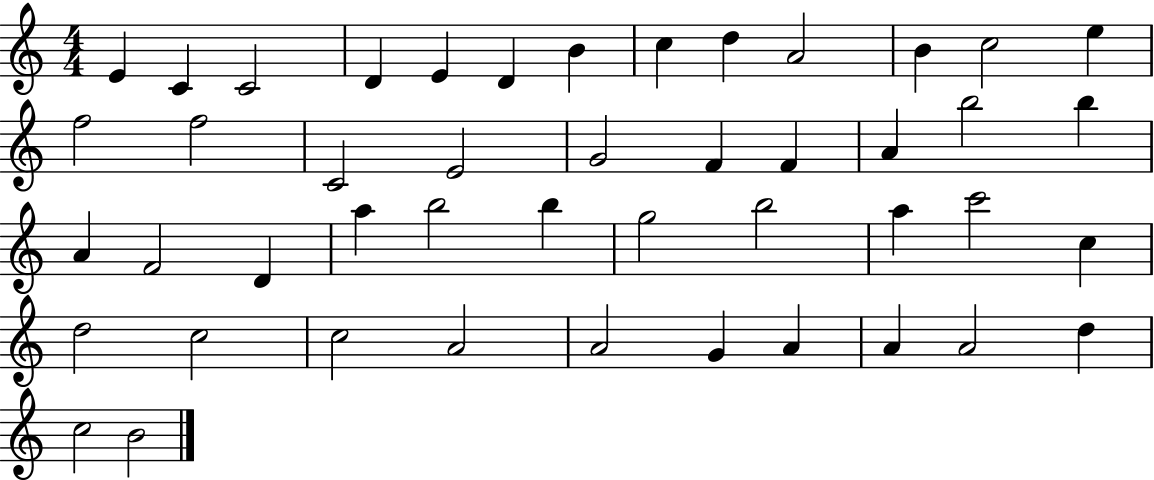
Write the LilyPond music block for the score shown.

{
  \clef treble
  \numericTimeSignature
  \time 4/4
  \key c \major
  e'4 c'4 c'2 | d'4 e'4 d'4 b'4 | c''4 d''4 a'2 | b'4 c''2 e''4 | \break f''2 f''2 | c'2 e'2 | g'2 f'4 f'4 | a'4 b''2 b''4 | \break a'4 f'2 d'4 | a''4 b''2 b''4 | g''2 b''2 | a''4 c'''2 c''4 | \break d''2 c''2 | c''2 a'2 | a'2 g'4 a'4 | a'4 a'2 d''4 | \break c''2 b'2 | \bar "|."
}